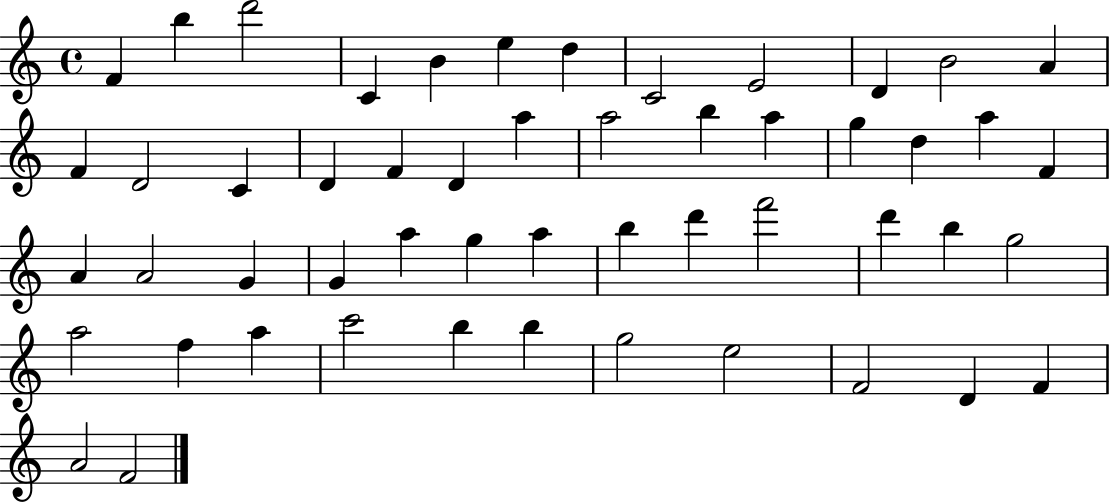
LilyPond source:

{
  \clef treble
  \time 4/4
  \defaultTimeSignature
  \key c \major
  f'4 b''4 d'''2 | c'4 b'4 e''4 d''4 | c'2 e'2 | d'4 b'2 a'4 | \break f'4 d'2 c'4 | d'4 f'4 d'4 a''4 | a''2 b''4 a''4 | g''4 d''4 a''4 f'4 | \break a'4 a'2 g'4 | g'4 a''4 g''4 a''4 | b''4 d'''4 f'''2 | d'''4 b''4 g''2 | \break a''2 f''4 a''4 | c'''2 b''4 b''4 | g''2 e''2 | f'2 d'4 f'4 | \break a'2 f'2 | \bar "|."
}